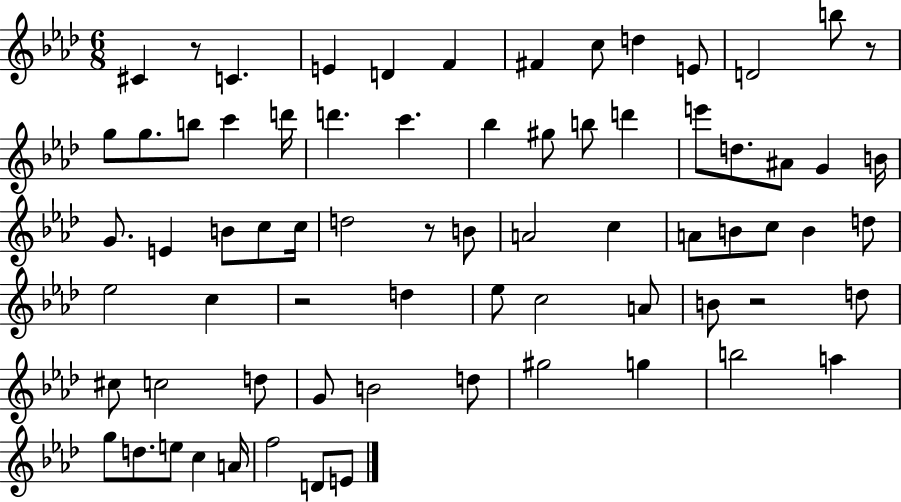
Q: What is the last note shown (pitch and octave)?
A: E4